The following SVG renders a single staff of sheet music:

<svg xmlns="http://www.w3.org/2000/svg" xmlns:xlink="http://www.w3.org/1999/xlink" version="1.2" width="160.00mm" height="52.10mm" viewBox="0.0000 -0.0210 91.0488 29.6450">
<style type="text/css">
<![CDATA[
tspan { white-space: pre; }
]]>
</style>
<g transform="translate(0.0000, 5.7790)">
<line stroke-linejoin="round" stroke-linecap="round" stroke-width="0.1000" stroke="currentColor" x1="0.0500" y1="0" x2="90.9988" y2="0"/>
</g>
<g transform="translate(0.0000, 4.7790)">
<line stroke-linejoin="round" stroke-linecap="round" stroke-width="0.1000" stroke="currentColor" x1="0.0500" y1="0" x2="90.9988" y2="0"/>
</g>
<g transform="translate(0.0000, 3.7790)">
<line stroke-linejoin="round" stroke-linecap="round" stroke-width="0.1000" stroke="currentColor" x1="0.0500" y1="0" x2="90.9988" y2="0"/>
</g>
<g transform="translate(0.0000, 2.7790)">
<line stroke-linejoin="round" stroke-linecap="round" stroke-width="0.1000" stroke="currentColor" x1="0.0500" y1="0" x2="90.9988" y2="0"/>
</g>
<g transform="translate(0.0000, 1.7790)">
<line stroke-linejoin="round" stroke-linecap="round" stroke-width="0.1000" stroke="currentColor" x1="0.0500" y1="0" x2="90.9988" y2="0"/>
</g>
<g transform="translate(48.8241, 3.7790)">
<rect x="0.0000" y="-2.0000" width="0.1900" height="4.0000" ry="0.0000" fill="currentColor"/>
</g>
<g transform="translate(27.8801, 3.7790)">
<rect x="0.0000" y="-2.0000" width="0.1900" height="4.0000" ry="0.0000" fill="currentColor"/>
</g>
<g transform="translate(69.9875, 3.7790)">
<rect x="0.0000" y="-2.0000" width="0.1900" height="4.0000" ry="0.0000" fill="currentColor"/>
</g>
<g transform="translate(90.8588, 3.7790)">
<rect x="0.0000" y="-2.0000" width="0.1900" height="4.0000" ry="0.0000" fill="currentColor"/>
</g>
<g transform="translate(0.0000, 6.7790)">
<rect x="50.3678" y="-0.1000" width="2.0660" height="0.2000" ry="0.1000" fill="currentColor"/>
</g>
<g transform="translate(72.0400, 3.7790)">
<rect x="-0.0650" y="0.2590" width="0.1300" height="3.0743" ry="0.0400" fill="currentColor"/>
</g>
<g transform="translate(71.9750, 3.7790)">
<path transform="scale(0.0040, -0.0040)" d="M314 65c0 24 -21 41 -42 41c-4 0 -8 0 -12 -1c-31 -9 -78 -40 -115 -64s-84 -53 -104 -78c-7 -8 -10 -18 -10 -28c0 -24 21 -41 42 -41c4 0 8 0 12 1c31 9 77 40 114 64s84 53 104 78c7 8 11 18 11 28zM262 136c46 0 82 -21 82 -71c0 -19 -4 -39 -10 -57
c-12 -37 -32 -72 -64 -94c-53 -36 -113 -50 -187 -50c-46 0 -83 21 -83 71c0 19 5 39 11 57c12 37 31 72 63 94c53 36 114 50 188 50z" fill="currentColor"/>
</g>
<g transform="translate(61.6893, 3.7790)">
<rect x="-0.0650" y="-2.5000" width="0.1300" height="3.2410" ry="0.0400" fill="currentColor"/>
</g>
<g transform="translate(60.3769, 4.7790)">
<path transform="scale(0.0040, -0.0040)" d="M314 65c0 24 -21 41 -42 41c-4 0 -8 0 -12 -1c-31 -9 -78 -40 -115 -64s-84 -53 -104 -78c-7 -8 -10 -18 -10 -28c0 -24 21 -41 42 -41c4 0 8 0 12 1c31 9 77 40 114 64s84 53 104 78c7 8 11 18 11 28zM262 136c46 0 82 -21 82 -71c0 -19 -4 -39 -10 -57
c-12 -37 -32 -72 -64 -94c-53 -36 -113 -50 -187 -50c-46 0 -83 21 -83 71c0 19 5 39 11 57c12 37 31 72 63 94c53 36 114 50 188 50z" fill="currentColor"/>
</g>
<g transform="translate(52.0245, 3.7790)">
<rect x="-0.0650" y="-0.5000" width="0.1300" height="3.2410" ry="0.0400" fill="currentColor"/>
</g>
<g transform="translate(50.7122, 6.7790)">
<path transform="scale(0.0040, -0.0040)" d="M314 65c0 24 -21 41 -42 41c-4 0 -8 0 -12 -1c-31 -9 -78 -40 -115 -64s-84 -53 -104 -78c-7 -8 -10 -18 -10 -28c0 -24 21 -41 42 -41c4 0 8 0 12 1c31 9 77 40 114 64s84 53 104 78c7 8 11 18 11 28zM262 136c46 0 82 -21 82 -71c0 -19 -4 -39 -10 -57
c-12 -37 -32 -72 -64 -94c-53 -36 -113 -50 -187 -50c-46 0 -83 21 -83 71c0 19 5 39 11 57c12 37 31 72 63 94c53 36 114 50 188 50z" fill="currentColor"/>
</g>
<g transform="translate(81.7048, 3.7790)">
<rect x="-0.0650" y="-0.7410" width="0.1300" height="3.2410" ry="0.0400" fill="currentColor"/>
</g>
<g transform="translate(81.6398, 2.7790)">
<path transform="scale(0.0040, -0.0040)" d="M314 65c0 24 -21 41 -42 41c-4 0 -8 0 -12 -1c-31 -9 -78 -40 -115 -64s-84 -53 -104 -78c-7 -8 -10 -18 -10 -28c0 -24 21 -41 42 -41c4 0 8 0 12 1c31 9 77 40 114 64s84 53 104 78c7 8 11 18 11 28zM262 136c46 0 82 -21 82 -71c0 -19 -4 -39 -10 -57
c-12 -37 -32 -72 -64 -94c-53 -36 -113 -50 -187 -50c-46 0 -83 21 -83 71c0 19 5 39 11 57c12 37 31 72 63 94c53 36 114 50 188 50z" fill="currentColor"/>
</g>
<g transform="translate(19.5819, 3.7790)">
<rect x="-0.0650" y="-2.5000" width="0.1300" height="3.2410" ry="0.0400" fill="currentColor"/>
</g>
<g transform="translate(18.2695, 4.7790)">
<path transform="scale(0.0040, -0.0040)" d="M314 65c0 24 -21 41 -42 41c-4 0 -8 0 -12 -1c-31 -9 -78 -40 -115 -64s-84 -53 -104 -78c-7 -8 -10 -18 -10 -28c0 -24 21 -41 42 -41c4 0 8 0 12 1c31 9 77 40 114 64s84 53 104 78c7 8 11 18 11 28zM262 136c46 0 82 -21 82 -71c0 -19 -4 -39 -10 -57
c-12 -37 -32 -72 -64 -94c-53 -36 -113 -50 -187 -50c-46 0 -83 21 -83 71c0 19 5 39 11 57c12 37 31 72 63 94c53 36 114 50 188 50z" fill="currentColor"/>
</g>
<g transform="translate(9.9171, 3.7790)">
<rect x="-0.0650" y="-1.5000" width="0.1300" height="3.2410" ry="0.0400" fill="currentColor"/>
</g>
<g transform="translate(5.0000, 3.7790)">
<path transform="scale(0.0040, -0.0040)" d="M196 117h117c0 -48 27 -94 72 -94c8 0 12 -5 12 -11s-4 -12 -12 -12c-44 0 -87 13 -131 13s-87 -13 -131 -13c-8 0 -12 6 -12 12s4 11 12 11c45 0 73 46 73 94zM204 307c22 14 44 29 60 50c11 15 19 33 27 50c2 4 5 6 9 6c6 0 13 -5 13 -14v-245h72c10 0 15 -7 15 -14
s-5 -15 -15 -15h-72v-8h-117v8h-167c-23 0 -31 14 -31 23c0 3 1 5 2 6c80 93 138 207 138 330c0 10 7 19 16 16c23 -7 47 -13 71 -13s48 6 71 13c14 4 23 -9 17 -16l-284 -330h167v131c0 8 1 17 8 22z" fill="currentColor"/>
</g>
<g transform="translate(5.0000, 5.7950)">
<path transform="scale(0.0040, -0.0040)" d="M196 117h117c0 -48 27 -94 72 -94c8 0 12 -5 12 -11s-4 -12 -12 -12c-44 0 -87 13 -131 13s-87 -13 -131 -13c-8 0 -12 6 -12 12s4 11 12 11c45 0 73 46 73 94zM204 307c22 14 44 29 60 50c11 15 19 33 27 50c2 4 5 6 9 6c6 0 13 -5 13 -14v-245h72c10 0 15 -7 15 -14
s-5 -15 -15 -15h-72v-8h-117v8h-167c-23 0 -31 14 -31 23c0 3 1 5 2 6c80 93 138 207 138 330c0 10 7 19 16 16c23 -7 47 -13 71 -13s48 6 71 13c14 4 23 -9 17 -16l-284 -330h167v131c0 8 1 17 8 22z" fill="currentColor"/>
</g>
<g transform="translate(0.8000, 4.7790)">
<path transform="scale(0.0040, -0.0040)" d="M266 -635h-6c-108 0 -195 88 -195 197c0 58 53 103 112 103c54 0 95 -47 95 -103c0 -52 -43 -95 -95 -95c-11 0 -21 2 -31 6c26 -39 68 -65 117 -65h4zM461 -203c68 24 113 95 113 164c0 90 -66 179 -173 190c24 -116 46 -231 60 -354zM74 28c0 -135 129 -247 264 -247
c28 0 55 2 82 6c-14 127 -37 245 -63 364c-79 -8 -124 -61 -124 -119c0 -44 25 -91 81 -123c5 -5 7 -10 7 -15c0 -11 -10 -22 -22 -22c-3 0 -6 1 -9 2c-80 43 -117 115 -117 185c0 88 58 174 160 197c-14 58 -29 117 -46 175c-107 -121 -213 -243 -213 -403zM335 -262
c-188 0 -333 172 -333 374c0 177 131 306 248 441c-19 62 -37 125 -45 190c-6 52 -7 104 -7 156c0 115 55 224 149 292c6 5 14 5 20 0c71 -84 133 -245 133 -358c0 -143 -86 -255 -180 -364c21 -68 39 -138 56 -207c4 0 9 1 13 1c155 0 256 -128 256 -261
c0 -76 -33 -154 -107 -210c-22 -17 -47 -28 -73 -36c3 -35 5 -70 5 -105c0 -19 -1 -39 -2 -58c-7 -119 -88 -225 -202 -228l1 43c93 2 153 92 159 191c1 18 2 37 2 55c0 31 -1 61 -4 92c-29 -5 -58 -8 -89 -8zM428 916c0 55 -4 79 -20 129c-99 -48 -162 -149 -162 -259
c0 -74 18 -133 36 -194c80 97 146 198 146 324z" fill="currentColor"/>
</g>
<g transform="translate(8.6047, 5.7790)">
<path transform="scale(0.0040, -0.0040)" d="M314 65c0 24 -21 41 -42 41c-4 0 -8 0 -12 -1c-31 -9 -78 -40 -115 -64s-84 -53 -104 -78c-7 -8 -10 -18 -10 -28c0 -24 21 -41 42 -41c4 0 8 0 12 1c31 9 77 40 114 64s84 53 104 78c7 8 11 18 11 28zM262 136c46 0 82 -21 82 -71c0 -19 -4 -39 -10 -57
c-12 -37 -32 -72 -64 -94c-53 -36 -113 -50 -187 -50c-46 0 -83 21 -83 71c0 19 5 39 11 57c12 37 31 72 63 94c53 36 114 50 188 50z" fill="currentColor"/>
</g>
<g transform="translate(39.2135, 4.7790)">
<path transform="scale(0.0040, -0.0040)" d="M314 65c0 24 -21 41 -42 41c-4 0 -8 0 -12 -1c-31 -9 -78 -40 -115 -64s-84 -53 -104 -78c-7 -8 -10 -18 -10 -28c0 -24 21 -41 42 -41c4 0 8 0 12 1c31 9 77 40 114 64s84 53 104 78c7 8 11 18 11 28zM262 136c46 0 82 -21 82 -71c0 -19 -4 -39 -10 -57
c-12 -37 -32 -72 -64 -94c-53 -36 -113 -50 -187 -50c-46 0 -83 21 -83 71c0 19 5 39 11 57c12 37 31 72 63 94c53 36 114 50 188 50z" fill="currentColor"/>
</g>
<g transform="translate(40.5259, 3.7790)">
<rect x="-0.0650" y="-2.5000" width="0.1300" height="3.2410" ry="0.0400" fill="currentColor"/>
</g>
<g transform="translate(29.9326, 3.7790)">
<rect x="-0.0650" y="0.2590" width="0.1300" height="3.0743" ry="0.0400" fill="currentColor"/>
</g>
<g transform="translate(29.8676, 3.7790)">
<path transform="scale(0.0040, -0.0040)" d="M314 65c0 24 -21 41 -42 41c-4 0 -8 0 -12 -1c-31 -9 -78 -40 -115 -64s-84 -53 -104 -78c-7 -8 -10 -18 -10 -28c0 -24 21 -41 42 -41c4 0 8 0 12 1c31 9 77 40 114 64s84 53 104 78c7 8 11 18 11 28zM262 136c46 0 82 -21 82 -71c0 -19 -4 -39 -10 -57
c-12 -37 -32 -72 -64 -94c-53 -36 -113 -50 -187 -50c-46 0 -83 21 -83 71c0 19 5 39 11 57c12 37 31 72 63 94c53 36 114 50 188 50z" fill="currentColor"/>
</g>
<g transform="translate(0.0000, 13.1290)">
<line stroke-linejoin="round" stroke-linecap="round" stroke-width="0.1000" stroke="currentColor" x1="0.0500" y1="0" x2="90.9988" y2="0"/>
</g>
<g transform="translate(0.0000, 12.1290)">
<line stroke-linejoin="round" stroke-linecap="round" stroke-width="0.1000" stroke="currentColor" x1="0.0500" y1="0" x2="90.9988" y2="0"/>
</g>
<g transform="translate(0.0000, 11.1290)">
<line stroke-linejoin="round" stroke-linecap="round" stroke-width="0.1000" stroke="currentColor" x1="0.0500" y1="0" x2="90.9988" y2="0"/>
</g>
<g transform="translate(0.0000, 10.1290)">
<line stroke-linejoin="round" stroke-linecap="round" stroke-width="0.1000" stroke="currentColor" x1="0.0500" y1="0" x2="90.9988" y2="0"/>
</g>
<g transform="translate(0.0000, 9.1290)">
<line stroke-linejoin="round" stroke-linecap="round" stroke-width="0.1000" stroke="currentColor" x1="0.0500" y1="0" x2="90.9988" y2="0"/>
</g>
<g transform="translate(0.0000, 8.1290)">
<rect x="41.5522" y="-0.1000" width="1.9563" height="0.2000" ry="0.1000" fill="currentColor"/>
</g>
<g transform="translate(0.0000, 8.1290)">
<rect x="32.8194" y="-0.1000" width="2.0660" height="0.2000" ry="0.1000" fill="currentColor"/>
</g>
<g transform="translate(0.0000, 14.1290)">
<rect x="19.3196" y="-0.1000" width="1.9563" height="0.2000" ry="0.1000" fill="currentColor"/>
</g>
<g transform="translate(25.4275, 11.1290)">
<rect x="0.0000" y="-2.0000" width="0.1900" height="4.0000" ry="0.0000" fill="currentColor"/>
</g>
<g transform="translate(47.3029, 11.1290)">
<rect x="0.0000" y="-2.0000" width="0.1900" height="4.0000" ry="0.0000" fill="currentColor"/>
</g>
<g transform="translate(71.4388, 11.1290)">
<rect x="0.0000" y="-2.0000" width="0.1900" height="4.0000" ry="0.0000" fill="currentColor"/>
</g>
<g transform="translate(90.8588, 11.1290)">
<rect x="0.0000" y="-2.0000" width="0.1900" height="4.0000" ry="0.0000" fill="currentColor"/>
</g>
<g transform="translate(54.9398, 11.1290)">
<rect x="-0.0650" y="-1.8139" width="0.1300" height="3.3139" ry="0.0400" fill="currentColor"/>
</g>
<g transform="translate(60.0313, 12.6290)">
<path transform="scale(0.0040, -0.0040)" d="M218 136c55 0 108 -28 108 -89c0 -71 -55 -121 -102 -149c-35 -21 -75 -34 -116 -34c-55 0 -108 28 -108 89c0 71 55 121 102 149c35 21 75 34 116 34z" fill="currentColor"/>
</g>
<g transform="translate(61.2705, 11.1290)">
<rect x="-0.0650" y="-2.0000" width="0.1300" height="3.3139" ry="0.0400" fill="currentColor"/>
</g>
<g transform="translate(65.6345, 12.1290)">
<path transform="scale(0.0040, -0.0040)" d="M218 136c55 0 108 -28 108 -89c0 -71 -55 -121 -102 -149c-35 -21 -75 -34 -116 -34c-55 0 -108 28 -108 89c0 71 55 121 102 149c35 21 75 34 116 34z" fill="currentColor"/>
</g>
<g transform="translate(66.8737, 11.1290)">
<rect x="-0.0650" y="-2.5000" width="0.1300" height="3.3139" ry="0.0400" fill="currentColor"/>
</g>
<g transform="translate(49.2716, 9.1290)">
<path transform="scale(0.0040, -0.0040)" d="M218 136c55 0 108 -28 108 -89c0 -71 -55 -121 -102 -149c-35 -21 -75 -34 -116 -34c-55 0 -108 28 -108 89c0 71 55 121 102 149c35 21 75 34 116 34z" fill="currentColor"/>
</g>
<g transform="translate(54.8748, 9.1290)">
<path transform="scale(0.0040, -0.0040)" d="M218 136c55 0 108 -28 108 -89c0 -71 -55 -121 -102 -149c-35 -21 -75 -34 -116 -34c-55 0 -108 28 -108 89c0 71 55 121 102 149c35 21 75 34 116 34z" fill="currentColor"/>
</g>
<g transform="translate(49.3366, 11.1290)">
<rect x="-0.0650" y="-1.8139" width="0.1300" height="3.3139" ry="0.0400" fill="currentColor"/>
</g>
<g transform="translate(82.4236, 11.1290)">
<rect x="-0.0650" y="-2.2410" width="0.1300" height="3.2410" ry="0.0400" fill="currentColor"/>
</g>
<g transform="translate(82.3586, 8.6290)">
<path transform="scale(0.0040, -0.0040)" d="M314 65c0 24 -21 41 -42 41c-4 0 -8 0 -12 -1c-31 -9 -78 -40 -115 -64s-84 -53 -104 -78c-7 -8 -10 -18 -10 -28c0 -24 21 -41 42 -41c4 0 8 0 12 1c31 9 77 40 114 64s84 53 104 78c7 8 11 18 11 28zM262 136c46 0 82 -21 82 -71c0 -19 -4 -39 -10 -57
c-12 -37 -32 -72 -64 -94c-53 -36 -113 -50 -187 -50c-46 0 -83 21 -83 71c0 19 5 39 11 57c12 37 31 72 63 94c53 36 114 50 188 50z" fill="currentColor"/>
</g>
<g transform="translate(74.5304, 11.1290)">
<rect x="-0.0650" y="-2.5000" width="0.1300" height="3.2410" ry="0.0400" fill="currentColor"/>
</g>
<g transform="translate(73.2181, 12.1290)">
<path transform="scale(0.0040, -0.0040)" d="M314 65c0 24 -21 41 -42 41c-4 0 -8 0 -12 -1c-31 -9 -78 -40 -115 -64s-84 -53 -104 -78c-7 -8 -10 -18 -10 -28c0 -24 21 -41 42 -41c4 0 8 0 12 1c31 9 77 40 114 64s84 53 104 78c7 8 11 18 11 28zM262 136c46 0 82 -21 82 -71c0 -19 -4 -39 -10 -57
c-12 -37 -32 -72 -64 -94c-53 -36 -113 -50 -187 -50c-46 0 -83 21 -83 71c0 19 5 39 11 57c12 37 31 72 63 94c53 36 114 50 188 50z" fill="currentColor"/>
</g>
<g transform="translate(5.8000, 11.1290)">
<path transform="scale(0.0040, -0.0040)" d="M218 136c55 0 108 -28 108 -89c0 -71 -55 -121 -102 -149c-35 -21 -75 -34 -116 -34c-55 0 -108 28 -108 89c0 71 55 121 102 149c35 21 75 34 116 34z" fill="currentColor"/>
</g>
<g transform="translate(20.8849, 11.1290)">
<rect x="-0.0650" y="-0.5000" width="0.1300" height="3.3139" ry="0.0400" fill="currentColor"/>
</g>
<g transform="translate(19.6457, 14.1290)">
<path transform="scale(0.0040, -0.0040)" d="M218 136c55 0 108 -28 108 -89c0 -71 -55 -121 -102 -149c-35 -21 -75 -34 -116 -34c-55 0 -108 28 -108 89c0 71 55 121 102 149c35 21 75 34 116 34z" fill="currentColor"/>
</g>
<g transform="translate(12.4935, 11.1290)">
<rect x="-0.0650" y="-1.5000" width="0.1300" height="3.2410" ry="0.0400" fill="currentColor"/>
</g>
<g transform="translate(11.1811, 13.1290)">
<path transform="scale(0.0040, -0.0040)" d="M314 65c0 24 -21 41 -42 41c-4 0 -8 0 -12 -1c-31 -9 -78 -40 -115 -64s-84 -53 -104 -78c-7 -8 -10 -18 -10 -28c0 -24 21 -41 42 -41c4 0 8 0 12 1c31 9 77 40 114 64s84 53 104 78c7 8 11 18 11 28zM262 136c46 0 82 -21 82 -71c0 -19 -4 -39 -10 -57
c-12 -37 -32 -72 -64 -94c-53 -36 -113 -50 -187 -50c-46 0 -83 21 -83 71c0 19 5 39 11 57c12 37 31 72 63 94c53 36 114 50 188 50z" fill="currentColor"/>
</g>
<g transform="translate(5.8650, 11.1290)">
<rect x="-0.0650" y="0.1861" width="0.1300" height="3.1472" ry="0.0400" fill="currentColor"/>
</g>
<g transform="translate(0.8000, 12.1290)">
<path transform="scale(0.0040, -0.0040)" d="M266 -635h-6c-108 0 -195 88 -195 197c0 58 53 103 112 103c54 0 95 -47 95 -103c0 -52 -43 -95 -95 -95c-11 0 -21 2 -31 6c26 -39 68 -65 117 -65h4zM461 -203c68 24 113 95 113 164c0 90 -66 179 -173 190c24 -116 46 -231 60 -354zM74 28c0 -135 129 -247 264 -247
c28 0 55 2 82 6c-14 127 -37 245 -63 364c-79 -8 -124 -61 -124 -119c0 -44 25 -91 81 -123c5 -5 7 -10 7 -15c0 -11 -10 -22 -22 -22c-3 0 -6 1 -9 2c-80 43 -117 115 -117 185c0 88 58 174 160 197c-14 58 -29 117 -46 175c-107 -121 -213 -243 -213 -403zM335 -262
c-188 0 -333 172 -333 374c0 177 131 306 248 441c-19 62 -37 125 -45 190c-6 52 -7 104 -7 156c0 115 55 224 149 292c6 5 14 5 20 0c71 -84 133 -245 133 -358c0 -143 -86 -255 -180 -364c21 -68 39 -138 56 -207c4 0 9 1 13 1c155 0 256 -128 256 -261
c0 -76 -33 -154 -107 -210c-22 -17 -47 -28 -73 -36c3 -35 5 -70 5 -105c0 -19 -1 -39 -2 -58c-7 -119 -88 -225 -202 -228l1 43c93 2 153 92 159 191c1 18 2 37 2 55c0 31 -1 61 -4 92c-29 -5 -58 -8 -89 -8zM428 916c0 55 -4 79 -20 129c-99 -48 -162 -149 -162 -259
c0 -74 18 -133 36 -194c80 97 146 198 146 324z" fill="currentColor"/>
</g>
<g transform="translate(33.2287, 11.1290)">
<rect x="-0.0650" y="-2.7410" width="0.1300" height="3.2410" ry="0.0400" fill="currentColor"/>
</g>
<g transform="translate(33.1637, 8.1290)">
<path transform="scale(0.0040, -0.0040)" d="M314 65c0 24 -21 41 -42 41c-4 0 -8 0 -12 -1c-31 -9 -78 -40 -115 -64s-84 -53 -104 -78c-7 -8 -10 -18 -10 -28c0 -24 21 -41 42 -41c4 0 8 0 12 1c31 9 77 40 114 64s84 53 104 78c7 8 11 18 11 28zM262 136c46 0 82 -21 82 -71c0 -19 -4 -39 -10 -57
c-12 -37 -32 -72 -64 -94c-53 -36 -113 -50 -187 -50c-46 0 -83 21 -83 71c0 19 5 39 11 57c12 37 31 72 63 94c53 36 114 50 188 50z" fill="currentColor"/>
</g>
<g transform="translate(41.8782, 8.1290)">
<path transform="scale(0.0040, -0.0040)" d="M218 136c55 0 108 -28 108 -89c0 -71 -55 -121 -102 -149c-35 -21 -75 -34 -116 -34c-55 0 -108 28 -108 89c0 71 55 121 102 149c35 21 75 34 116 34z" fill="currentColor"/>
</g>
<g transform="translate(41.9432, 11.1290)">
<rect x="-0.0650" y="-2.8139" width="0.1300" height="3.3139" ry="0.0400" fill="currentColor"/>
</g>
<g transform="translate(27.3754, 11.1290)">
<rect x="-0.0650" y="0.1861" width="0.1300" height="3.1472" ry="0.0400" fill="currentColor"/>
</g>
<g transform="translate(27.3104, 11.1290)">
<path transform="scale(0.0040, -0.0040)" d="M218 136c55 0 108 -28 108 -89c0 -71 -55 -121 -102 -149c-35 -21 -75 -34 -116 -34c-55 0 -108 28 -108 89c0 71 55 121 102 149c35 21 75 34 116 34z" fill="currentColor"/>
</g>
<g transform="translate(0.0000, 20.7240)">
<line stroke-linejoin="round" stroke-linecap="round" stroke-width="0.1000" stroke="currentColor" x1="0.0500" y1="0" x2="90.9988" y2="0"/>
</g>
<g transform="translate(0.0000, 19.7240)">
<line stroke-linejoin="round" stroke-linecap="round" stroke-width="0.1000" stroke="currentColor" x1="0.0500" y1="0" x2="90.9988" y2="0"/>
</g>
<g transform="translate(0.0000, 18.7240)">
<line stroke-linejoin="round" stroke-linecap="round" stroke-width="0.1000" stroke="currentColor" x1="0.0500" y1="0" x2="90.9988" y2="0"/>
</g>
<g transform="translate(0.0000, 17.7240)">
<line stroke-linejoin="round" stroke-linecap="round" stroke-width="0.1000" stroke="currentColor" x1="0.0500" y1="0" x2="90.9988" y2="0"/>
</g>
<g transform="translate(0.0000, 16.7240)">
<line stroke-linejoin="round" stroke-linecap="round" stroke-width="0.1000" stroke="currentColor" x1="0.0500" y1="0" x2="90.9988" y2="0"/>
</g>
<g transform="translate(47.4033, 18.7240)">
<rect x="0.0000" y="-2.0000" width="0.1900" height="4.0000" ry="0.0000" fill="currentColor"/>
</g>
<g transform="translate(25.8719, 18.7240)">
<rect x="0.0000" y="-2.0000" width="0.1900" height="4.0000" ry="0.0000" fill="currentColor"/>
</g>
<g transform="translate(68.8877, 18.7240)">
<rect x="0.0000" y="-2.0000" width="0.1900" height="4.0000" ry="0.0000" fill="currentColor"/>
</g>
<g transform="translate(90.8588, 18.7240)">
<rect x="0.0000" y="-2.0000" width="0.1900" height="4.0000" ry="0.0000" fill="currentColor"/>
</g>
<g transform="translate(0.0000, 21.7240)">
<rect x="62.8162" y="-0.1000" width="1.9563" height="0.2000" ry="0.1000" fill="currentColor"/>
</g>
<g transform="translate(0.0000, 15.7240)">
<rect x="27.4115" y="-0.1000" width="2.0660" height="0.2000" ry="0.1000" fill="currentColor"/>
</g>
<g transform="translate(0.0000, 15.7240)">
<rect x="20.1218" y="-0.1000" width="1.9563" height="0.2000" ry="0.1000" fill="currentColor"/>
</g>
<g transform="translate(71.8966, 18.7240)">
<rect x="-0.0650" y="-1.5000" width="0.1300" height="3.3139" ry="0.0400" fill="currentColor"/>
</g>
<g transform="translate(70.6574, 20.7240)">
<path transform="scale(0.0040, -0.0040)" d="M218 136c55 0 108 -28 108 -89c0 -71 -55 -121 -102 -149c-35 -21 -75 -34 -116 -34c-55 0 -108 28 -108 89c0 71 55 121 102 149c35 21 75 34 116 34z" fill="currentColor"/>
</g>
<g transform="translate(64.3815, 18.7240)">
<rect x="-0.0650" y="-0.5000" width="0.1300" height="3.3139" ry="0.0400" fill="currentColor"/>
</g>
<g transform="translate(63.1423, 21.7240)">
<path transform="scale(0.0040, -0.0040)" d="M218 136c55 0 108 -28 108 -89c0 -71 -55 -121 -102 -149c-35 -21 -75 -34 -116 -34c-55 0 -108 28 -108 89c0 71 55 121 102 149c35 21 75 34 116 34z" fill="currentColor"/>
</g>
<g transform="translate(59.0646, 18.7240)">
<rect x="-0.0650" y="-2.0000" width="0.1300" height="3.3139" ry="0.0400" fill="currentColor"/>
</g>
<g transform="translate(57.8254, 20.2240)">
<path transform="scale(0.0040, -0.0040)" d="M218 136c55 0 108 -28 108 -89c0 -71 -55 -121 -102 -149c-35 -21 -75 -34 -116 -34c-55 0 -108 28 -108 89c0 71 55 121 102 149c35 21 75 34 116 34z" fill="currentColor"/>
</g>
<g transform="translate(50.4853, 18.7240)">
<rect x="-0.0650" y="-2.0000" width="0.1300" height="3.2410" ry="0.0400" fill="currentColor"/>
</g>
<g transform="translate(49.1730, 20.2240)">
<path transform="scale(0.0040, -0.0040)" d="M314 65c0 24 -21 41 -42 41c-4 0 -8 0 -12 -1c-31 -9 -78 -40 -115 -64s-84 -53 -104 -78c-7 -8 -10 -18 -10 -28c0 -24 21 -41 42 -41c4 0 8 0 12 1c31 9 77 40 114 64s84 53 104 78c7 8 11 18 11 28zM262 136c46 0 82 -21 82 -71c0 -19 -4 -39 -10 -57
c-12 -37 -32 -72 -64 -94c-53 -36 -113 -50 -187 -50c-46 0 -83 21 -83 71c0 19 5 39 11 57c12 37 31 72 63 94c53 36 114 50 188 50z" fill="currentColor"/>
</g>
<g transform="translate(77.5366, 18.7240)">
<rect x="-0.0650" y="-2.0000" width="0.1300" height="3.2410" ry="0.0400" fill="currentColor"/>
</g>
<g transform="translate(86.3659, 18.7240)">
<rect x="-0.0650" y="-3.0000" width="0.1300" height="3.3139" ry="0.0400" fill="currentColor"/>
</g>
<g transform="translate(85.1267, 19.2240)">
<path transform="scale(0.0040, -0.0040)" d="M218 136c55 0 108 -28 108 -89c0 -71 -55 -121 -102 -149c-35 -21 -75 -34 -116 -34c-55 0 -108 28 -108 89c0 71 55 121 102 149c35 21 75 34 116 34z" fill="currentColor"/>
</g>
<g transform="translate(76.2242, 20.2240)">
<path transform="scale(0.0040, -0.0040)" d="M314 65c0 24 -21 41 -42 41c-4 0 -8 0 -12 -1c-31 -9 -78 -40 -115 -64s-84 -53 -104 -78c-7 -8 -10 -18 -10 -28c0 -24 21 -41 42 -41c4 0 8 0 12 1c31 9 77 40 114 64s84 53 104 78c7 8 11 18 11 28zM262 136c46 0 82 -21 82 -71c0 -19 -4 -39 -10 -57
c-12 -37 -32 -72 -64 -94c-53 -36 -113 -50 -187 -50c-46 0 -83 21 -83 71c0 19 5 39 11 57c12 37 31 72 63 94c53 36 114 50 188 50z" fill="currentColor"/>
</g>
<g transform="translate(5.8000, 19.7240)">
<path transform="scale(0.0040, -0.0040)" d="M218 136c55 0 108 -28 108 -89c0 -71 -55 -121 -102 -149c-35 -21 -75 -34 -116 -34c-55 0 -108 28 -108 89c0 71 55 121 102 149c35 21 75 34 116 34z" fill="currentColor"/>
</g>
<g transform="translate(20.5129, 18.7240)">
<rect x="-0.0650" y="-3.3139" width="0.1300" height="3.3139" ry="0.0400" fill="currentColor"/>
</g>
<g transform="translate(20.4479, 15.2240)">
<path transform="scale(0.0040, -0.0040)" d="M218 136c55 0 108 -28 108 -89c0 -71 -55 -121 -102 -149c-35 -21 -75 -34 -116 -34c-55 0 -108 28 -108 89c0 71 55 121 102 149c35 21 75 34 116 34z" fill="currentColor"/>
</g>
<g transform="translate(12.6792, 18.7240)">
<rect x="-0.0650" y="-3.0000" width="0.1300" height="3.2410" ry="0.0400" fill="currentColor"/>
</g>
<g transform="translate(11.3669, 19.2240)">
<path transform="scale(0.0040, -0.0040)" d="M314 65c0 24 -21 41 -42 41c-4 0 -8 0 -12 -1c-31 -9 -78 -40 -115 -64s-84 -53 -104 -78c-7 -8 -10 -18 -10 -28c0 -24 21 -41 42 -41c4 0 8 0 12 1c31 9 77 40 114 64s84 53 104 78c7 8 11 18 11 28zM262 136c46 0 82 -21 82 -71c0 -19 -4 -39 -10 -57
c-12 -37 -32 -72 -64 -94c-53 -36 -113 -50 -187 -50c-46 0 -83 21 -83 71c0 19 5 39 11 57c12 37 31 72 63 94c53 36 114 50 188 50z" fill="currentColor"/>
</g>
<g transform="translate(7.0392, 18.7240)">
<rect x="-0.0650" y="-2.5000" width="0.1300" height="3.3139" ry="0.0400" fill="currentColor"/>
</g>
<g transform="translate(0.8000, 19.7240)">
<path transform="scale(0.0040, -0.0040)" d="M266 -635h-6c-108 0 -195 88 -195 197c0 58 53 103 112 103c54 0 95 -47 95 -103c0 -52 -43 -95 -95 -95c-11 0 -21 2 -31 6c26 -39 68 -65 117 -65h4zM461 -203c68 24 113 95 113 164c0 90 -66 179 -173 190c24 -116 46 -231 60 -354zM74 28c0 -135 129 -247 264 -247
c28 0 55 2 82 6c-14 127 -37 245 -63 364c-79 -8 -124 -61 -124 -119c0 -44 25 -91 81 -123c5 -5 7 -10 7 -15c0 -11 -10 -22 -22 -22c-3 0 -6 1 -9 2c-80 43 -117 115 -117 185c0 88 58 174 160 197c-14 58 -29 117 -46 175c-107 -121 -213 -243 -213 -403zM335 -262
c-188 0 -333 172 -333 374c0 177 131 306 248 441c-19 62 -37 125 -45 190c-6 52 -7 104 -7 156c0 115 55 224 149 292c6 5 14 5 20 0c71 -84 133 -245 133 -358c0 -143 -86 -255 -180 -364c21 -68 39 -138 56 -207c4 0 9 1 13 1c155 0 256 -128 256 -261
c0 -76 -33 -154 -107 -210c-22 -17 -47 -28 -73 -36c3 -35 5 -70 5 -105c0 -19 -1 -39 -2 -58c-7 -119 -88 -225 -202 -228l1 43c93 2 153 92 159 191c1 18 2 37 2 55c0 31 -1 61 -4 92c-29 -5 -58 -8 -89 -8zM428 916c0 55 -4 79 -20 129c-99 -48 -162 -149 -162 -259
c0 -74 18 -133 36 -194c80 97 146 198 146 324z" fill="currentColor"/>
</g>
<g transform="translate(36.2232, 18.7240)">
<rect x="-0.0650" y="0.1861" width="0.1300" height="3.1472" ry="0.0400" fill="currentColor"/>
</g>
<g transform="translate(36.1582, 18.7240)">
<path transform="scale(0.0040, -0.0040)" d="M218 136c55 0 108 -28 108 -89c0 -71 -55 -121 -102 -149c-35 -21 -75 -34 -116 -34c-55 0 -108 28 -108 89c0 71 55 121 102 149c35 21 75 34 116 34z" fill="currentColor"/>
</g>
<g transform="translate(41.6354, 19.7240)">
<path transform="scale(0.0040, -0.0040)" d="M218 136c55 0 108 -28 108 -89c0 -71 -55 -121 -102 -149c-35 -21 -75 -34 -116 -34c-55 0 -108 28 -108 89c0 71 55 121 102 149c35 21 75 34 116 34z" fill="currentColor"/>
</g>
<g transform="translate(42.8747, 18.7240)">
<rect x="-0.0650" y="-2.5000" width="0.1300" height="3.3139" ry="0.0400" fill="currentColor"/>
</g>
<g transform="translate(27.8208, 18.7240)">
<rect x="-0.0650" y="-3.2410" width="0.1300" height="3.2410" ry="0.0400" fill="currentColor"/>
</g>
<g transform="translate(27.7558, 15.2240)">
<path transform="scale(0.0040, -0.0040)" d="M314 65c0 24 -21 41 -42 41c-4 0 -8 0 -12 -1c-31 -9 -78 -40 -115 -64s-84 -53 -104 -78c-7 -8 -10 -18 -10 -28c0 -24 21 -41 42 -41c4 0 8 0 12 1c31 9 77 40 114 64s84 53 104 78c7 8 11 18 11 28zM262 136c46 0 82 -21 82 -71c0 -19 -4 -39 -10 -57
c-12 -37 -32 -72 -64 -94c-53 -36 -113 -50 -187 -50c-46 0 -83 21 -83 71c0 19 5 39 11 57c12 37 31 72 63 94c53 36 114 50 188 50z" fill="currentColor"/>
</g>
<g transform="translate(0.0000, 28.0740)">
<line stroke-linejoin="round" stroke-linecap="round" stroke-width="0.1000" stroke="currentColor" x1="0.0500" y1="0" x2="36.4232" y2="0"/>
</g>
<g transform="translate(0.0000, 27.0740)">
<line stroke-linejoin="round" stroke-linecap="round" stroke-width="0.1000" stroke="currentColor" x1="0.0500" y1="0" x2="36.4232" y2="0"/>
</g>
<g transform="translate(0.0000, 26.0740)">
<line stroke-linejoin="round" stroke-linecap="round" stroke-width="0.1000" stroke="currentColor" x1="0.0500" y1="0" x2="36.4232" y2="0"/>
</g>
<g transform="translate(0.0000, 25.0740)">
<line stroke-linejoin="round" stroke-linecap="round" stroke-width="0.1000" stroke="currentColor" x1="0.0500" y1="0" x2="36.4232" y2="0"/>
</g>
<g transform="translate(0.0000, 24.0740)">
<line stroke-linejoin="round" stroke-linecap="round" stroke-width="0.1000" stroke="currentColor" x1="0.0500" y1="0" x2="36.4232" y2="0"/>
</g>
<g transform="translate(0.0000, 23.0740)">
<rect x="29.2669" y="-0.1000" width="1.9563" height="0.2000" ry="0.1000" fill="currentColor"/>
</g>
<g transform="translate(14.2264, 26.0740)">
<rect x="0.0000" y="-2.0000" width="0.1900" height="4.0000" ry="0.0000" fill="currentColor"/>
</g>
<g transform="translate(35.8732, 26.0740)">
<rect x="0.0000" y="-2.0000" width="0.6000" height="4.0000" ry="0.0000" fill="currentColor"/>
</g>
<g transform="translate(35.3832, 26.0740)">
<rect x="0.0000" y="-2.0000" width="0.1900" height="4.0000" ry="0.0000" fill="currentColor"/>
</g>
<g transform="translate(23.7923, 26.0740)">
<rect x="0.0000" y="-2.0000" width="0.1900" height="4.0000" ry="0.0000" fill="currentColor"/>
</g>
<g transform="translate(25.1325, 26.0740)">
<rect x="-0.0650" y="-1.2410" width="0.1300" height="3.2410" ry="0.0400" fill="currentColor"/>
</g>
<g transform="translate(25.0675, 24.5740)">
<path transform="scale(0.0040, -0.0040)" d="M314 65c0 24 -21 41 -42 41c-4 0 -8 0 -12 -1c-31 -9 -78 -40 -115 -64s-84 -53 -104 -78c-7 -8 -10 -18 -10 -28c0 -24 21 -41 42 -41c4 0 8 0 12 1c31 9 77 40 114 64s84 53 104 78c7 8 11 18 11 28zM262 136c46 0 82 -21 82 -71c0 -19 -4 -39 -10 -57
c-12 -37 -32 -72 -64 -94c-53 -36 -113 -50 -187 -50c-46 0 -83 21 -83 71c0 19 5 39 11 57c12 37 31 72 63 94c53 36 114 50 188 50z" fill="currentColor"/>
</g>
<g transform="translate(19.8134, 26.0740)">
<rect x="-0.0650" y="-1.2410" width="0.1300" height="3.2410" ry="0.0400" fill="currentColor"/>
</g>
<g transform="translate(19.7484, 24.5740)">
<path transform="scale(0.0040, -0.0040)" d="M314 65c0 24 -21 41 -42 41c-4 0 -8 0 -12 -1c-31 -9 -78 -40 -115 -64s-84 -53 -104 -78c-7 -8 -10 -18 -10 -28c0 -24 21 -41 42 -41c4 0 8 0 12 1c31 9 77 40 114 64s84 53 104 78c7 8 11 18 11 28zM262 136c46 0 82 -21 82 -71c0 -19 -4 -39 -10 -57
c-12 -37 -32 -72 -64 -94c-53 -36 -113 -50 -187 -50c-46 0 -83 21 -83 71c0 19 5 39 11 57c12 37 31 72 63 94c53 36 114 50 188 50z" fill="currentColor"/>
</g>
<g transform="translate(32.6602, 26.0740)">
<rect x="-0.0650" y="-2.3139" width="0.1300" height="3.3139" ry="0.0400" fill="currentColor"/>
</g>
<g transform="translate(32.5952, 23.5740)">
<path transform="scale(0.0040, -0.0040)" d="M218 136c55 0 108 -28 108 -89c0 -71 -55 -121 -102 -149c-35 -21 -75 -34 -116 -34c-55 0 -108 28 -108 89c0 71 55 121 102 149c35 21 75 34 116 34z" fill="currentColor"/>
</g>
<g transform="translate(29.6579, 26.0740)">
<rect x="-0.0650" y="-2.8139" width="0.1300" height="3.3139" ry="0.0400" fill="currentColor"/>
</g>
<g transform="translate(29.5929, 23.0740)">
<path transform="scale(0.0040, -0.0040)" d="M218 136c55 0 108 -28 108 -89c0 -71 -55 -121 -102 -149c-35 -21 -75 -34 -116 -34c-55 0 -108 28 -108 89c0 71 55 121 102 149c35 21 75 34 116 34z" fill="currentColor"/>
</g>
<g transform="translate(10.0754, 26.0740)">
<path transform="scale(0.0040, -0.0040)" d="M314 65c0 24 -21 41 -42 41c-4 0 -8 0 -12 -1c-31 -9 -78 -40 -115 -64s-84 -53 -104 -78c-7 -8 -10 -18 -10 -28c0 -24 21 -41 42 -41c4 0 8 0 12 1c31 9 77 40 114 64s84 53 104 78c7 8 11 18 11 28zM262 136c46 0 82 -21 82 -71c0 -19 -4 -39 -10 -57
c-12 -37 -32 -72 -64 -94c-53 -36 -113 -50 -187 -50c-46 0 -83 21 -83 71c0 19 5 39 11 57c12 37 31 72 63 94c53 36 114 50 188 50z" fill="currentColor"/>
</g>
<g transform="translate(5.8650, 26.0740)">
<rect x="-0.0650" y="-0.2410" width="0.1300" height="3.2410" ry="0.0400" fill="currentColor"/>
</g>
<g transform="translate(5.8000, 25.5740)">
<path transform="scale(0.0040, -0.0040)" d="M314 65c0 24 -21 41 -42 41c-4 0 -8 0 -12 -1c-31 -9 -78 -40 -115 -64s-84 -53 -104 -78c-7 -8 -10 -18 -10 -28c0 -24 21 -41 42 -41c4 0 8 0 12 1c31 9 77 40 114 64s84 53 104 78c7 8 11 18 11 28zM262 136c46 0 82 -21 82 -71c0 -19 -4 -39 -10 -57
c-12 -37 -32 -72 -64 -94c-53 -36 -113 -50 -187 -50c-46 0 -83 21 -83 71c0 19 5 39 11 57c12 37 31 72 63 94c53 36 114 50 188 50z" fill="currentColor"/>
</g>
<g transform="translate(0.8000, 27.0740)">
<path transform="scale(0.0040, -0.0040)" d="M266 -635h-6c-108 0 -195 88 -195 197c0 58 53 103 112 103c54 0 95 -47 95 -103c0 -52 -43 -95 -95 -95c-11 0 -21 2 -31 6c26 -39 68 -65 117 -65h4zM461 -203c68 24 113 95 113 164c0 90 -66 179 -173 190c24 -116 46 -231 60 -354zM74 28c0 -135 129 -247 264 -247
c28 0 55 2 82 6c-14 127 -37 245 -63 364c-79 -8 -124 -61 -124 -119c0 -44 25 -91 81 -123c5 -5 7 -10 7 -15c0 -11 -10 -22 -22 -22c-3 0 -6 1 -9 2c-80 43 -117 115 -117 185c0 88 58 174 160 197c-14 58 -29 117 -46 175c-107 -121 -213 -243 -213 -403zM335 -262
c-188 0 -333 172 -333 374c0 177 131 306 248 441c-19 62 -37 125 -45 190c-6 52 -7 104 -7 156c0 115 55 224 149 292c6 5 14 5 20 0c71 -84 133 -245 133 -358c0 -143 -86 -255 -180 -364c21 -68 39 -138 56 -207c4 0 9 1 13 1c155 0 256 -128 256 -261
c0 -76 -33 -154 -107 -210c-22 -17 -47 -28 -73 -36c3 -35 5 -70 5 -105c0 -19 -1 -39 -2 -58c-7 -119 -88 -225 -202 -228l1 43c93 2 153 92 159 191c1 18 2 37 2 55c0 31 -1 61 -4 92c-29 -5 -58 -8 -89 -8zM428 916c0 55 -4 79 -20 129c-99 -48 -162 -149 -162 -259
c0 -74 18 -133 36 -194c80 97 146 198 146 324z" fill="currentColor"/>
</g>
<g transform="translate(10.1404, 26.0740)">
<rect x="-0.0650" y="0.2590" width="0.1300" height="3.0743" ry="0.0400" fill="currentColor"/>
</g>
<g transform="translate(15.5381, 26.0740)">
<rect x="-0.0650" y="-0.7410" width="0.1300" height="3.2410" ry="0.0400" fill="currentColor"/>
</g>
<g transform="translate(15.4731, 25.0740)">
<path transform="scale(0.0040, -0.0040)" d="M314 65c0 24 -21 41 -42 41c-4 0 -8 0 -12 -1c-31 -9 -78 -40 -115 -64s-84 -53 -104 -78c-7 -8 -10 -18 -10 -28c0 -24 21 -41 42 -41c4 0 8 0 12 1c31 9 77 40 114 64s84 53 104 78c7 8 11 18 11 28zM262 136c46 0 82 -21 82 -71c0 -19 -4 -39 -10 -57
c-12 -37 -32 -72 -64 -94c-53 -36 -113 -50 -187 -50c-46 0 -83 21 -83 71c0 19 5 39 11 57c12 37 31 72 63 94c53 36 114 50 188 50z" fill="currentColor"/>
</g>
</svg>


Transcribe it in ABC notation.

X:1
T:
M:4/4
L:1/8
K:C
E4 G4 | B4 G4 | C4 G4 | B4 d4 |
B2 E4 C2 | B2 a4 a2 | f2 f2 F2 G2 | G4 g4 |
G2 A4 b2 | b4 B2 G2 | F4 F2 C2 | E2 F4 A2 |
c4 B4 | d4 e4 | e4 a2 g2 |]